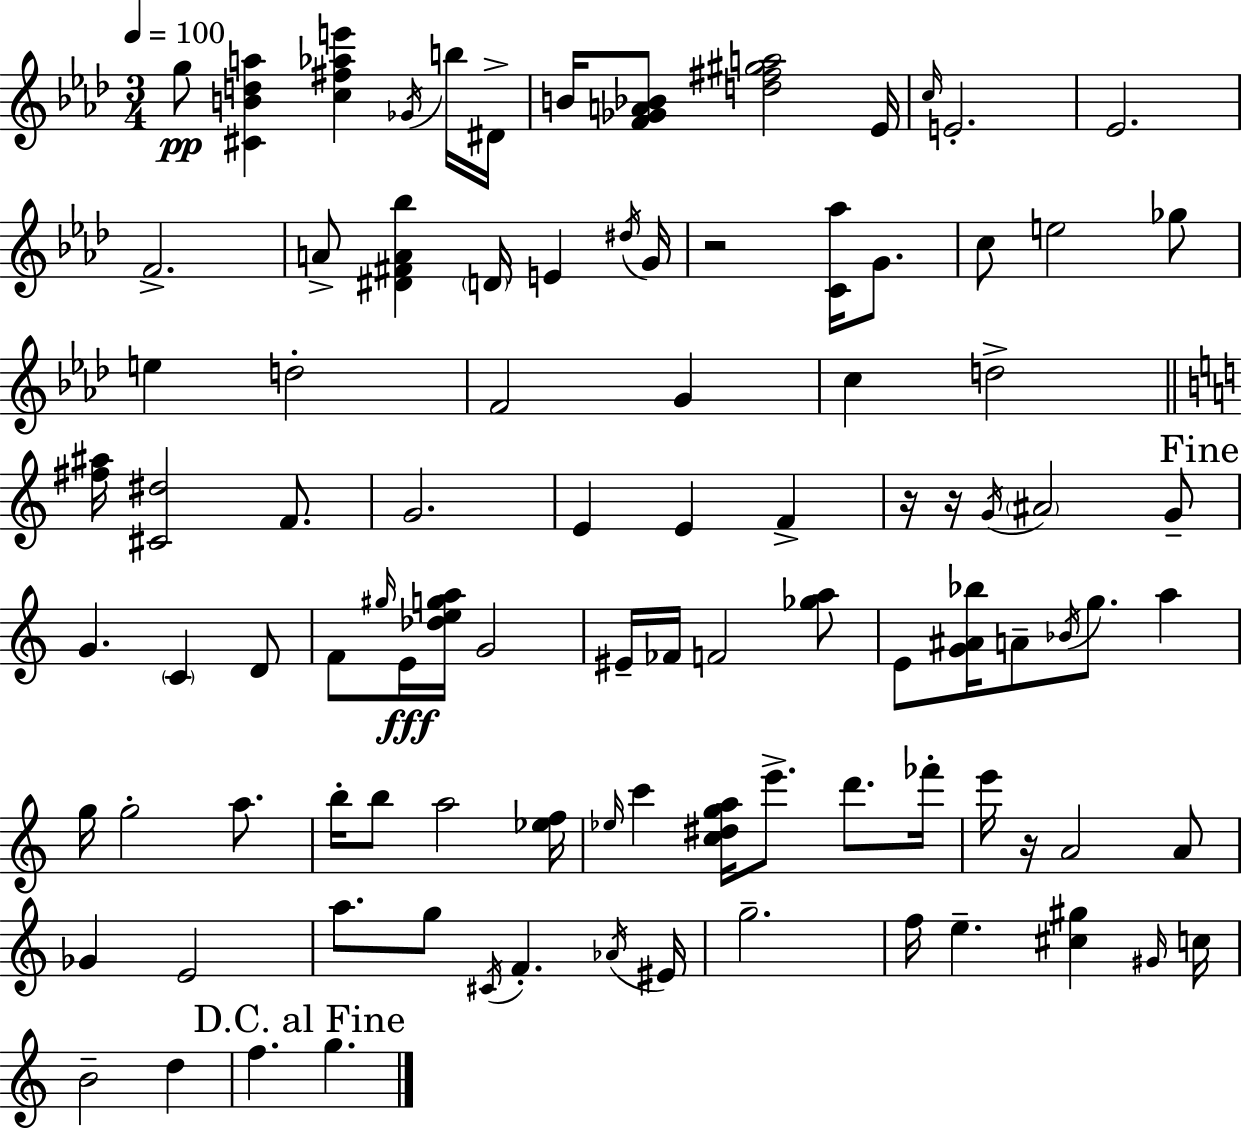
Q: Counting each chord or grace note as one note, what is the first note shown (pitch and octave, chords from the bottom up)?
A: G5